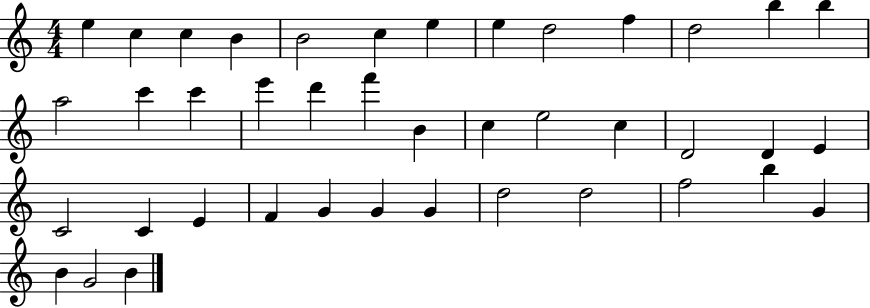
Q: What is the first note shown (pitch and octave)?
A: E5